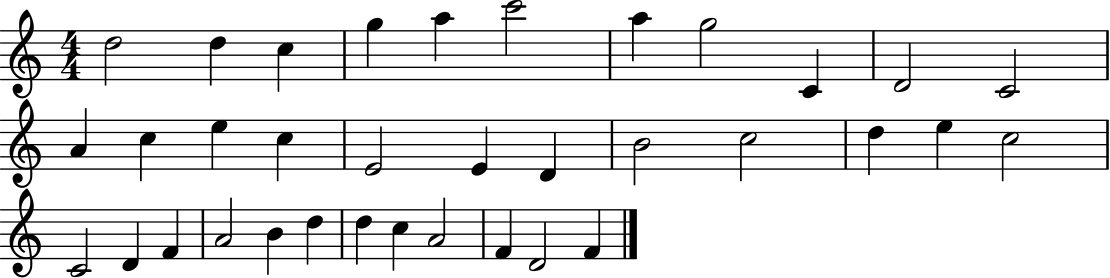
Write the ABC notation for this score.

X:1
T:
M:4/4
L:1/8
K:C
d4 d2 c2 | g2 a2 c'4 | a2 g4 C2 | D4 C4 |
A2 c2 e2 c2 | E4 E2 D2 | B4 c4 | d2 e2 c4 |
C4 D2 F2 | A4 B2 d2 | d2 c2 A4 | F2 D4 F2 |]